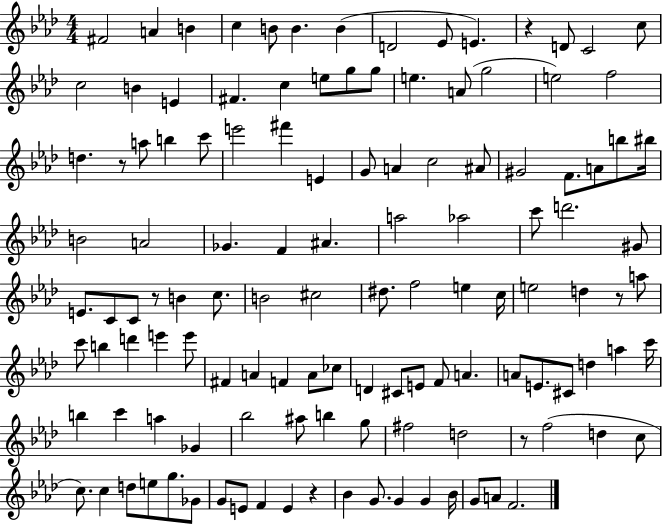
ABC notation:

X:1
T:
M:4/4
L:1/8
K:Ab
^F4 =A2 =B2 | c2 =B =B3 (=B2 | =D4 E =E3) | z2 =D C4 c |
c4 =B2 =E2 | ^F3 c2 =e g g | =e3 (=A g4 | =e4) f4 |
=d3 z =a =b2 c' | =e'4 ^f'2 =E2 | G =A2 c4 ^A | ^G4 F3/2 =A =b ^b/2 |
=B4 =A4 | _G3 F2 ^A3 | =a4 _a4 | c' =d'6 ^G |
=E3/2 C C z =B2 c3/2 | =B4 ^c4 | ^d3/2 f4 =e2 c/2 | =e4 =d2 z =a |
c' =b2 =d'2 =e'2 =e' | ^F2 =A2 =F2 =A _c | =D2 ^C =E F =A3 | =A =E3/2 ^C =d2 =a2 =c'/2 |
=b2 c'2 =a2 _G2 | b4 ^a =b2 g | ^f4 =d4 | z (f4 =d2 c |
c3/2) c2 =d =e g3/2 _G | G =E F2 =E2 z2 | B2 G3/2 G2 G2 B/2 | G =A F6 |]